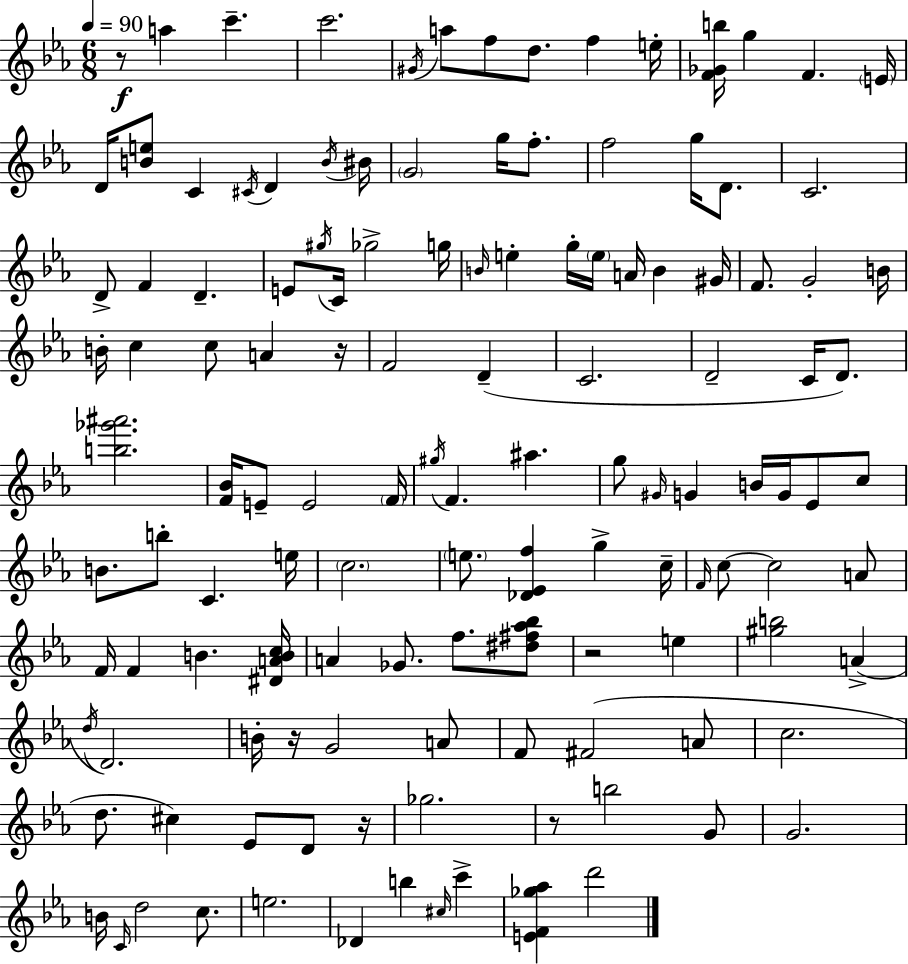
{
  \clef treble
  \numericTimeSignature
  \time 6/8
  \key c \minor
  \tempo 4 = 90
  r8\f a''4 c'''4.-- | c'''2. | \acciaccatura { gis'16 } a''8 f''8 d''8. f''4 e''16-. | <f' ges' b''>16 g''4 f'4. \parenthesize e'16 | \break d'16 <b' e''>8 c'4 \acciaccatura { cis'16 } d'4 \acciaccatura { b'16 } bis'16 | \parenthesize g'2 g''16 f''8.-. | f''2 g''16 d'8. | c'2. | \break d'8-> f'4 d'4.-- | e'8 \acciaccatura { gis''16 } c'16 ges''2-> g''16 | \grace { b'16 } e''4-. g''16-. \parenthesize e''16 a'16 b'4 gis'16 | f'8. g'2-. b'16 | \break b'16-. c''4 c''8 a'4 r16 | f'2 d'4--( | c'2. | d'2-- c'16 d'8.) | \break <b'' ges''' ais'''>2. | <f' bes'>16 e'8-- e'2 \parenthesize f'16 | \acciaccatura { gis''16 } f'4. ais''4. | g''8 \grace { gis'16 } g'4 b'16 g'16 ees'8 c''8 | \break b'8. b''8-. c'4. e''16 | \parenthesize c''2. | \parenthesize e''8. <des' ees' f''>4 g''4-> c''16-- | \grace { f'16 } c''8~ c''2 a'8 | \break f'16 f'4 b'4. <dis' a' b' c''>16 | a'4 ges'8. f''8. <dis'' fis'' aes'' bes''>8 | r2 e''4 | <gis'' b''>2 a'4->( | \break \acciaccatura { d''16 } d'2.) | b'16-. r16 g'2 a'8 | f'8 fis'2( a'8 | c''2. | \break d''8. cis''4) ees'8 d'8 r16 | ges''2. | r8 b''2 g'8 | g'2. | \break b'16 \grace { c'16 } d''2 c''8. | e''2. | des'4 b''4 \grace { cis''16 } c'''4-> | <e' f' ges'' aes''>4 d'''2 | \break \bar "|."
}